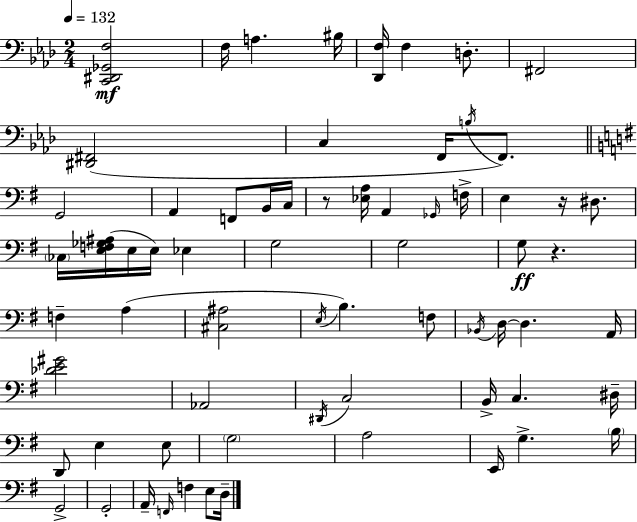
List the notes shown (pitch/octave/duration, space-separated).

[C2,D#2,Gb2,F3]/h F3/s A3/q. B#3/s [Db2,F3]/s F3/q D3/e. F#2/h [D#2,F#2]/h C3/q F2/s {B3/s} F2/e. G2/h A2/q F2/e B2/s C3/s R/e [Eb3,A3]/s A2/q {Gb2/s} F3/s E3/q R/s D#3/e. Cb3/s [E3,F3,Gb3,A#3]/s E3/s E3/s Eb3/q G3/h G3/h G3/e R/q. F3/q A3/q [C#3,A#3]/h {E3/s} B3/q. F3/e {Bb2/s} D3/s D3/q. A2/s [Db4,E4,G#4]/h Ab2/h {D#2/s} C3/h B2/s C3/q. D#3/s D2/e E3/q E3/e G3/h A3/h E2/s G3/q. B3/s G2/h G2/h A2/s {F2/s} F3/q E3/e D3/s